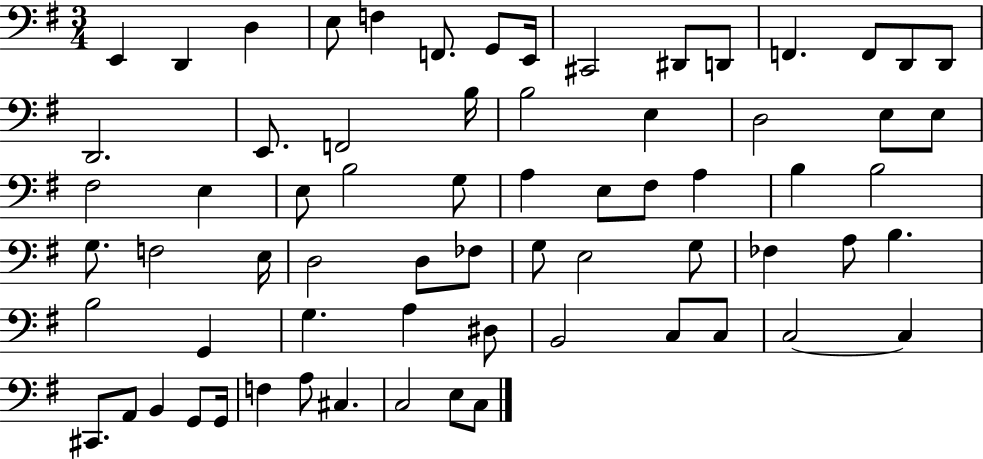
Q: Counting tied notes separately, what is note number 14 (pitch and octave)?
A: D2